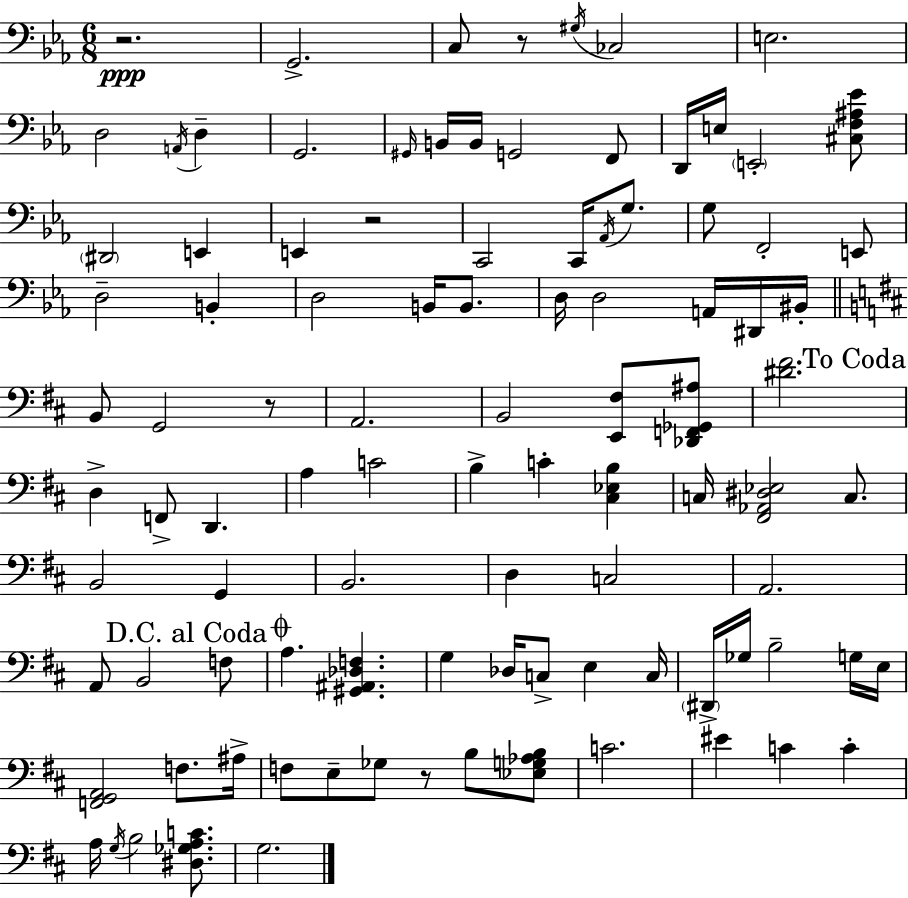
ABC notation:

X:1
T:
M:6/8
L:1/8
K:Cm clef=bass
!ppp!z6 | !accent!G,,6 | C, z {/^G,/2} _C,4 | =E,6 |
D,4 {/=A,,/2} !tenuto!D,2 | G,,6 | {^G,,/2} =B,,/2 =B,,/2 =G,,4 F,, | D,,/2 =E,/2 .=E,,4 [^C,F,^A,_E] |
^D,,4 =E,,2 | =E,,2 z4 | C,,4 C,,/2 {/A,,/2} G,3/2 | G, .F,,4 =E,, |
!tenuto!D,4 .=B,,2 | D,4 =B,,/2 =B,,3/2 | D,/2 D,4 =A,,/2 ^D,,/2 .^B,,/2 ||
K:Bm clef=bass
B,, G,,4 z | A,,6 | B,,4 [E,,F,] [_D,,=F,,_G,,^A,] | [^DF]6 "^To Coda"|
!accent!D,2 !accent!=F,, D,,3 | A,2 =C4 | !accent!B,2 .=C2 [^C,_E,B,]2 | =C,/2 [F,,_A,,^D,_E,]4 =C,3/2 |
B,,4 G,,2 | B,,6 | D,2 =C,4 | A,,6 |
A,, B,,4 =F, "^D.C. al Coda"| !coda!A,3 [^G,,^A,,_D,=F,]3 | G,2 _D,/2 !accent!=C, E,2 =C,/2 | !accent!^D,,/2 _G,/2 !tenuto!B,4 =G,/2 E,/2 |
[=F,,G,,A,,]4 =F,3/2 !accent!^A,/2 | =F, !tenuto!E, _G, z B, [_E,=G,_A,B,] | =C6 | ^E2 =C2 .=C2 |
A,/2 {/G,/2} B,4 [^D,_G,A,=C]3/2 | G,6 |]